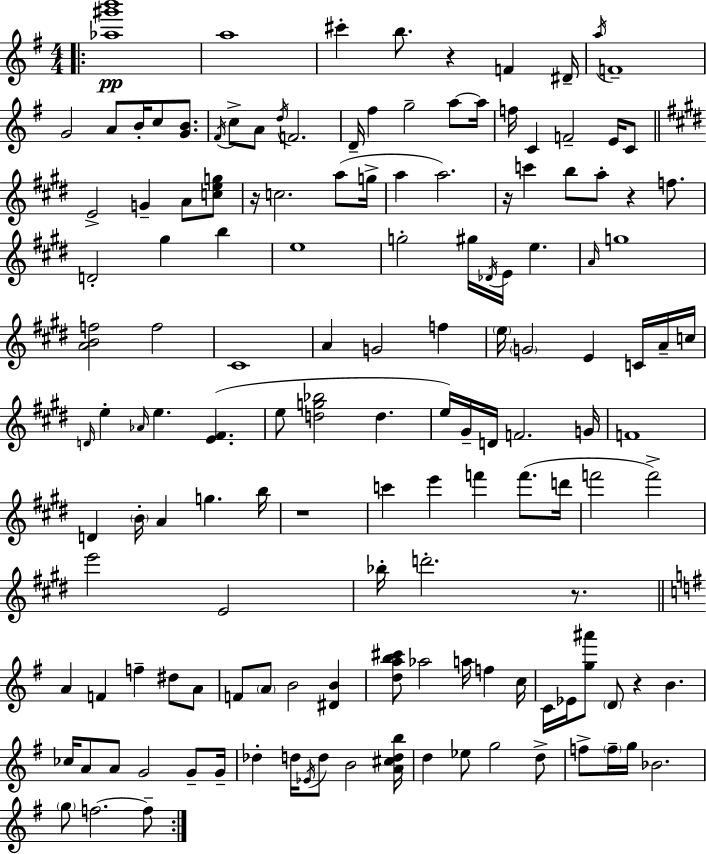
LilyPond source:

{
  \clef treble
  \numericTimeSignature
  \time 4/4
  \key e \minor
  \repeat volta 2 { \bar ".|:" <aes'' gis''' b'''>1\pp | a''1 | cis'''4-. b''8. r4 f'4 dis'16-- | \acciaccatura { a''16 } f'1-- | \break g'2 a'8 b'16-. c''8 <g' b'>8. | \acciaccatura { fis'16 } c''8-> a'8 \acciaccatura { d''16 } f'2. | d'16-- fis''4 g''2-- a''8~ a''16 | f''16 c'4 f'2-- e'16 c'8 | \break \bar "||" \break \key e \major e'2-> g'4-- a'8 <c'' e'' g''>8 | r16 c''2. a''8( g''16-> | a''4 a''2.) | r16 c'''4 b''8 a''8-. r4 f''8. | \break d'2-. gis''4 b''4 | e''1 | g''2-. gis''16 \acciaccatura { des'16 } e'16 e''4. | \grace { a'16 } g''1 | \break <a' b' f''>2 f''2 | cis'1 | a'4 g'2 f''4 | \parenthesize e''16 \parenthesize g'2 e'4 c'16 a'16-- c''16 | \break \grace { d'16 } e''4-. \grace { aes'16 } e''4. <e' fis'>4.( | e''8 <d'' g'' bes''>2 d''4. | e''16) gis'16-- d'16 f'2. g'16 | f'1 | \break d'4 \parenthesize b'16-. a'4 g''4. b''16 | r1 | c'''4 e'''4 f'''4 f'''8.( d'''16 | f'''2 f'''2->) | \break e'''2 e'2 | bes''16-. d'''2.-. r8. | \bar "||" \break \key e \minor a'4 f'4 f''4-- dis''8 a'8 | f'8 \parenthesize a'8 b'2 <dis' b'>4 | <d'' a'' b'' cis'''>8 aes''2 a''16 f''4 c''16 | c'16 ees'16 <g'' ais'''>8 \parenthesize d'8 r4 b'4. | \break ces''16 a'8 a'8 g'2 g'8-- g'16-- | des''4-. d''16 \acciaccatura { ees'16 } d''8 b'2 <a' cis'' d'' b''>16 | d''4 ees''8 g''2 d''8-> | f''8-> \parenthesize f''16-- g''16 bes'2. | \break \parenthesize g''8 f''2.~ f''8-- | }
}